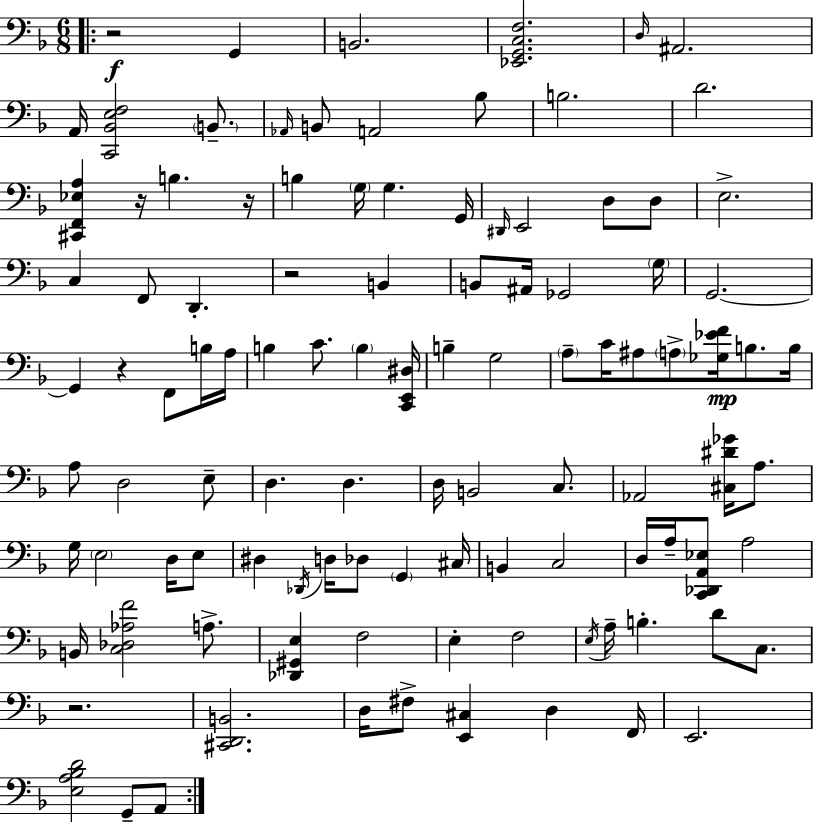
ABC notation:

X:1
T:
M:6/8
L:1/8
K:F clef=bass
|: !f!z4 G,,2 | =B,,6 | [_E,,G,,C,F,]6 | {D,/2} ^A,,6 |
A,,/2 [C,,B,,E,F,]4 !tenuto!=B,,3/2 | {_A,,/2} =B,, =A,,4 _B, | =B,6 | D6 |
[^C,,F,,_E,A,]2 z/2 =B,3 z/2 | =B,2 G,/2 G,3 G,,/2 | {^D,,/2} E,,4 =D, =D, | !accent!E,6 |
C,2 F,, .D,,3 | z4 =B,,2 | =B,, ^A,,/2 _G,,4 =G,/2 | G,,6- |
G,,2 z2 F,, =B,/2 A,/2 | =B,2 C3/2 =B,2 [C,,E,,^D,]/2 | !tenuto!=B,2 G,4 | !tenuto!A, C/2 ^A, !accent!=A, !mp![_G,_EF]/2 =B,3/2 =B,/2 |
A, D,4 !tenuto!E, | D,3 D,3 | D,/2 =B,,4 C,3/2 | _A,,4 [^C,^D_G]/2 =A,3/2 |
G,/2 E,4 D,/2 E, | ^D,2 {/_D,,/2} =D,/2 _D, G,,2 ^C,/2 | =B,,2 C,4 | D,/2 !tenuto!A,/2 [C,,_D,,A,,_E,] A,4 |
=B,,/2 [C,_D,_A,F]4 !accent!=A,3/2 | [_D,,^G,,E,]2 F,4 | .E,2 F,4 | {/E,/2} !tenuto!A,/2 .=B,3 D C,3/2 |
z6 | [^C,,D,,=B,,]6 | D,/2 !accent!^F, [E,,^C,]2 D,2 =F,,/2 | E,,6 |
[E,A,B,D]4 !tenuto!G,, A,, :|